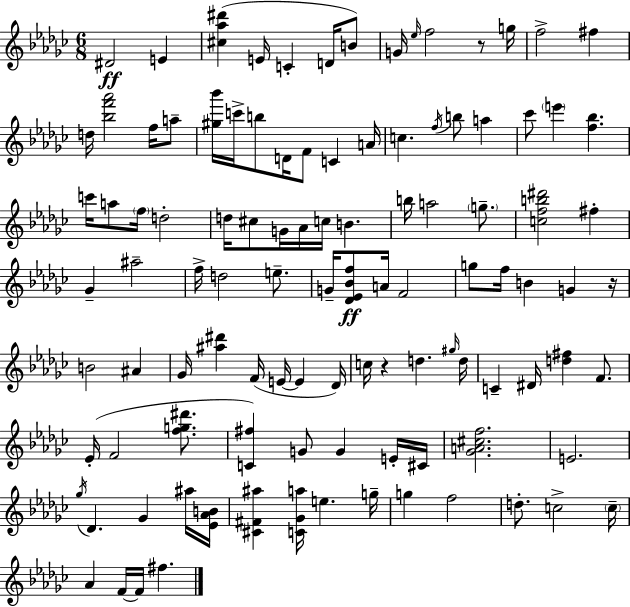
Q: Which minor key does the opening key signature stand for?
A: Eb minor